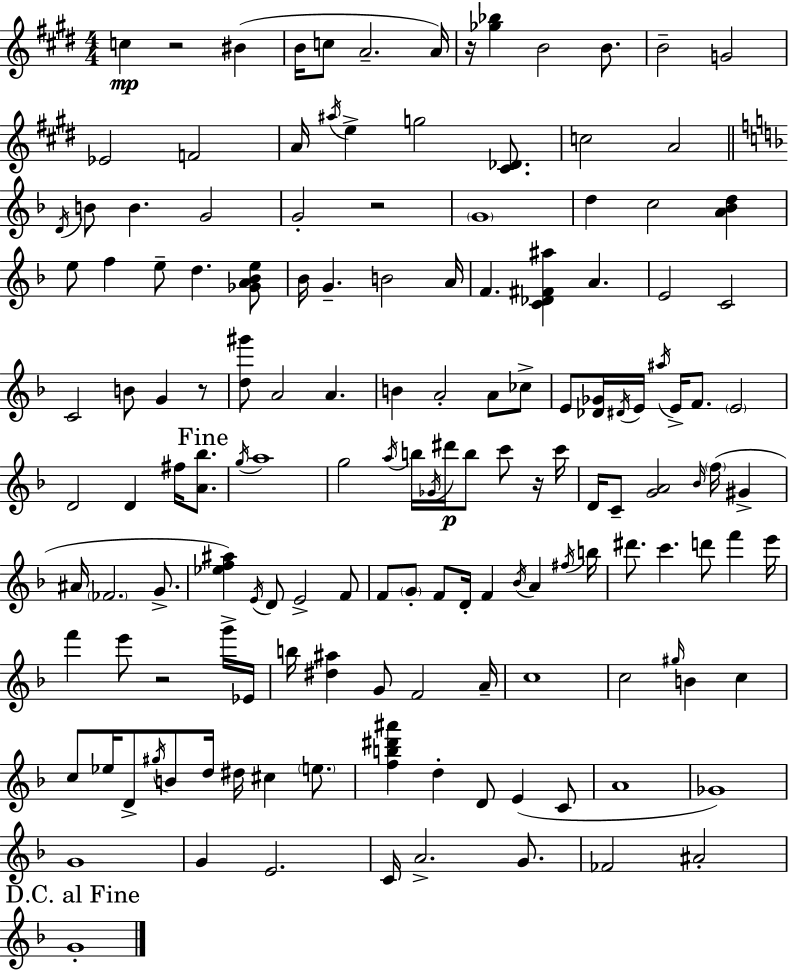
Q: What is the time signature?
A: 4/4